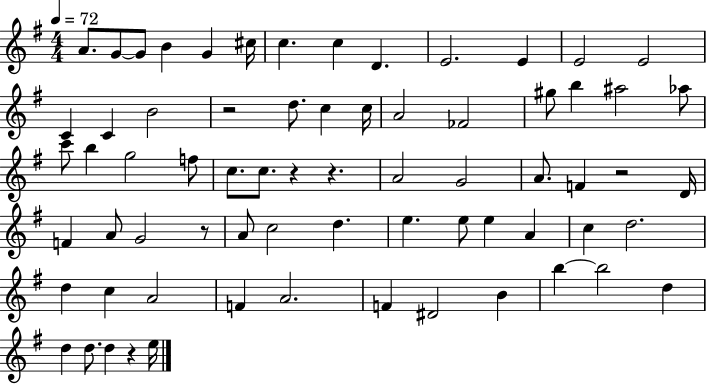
{
  \clef treble
  \numericTimeSignature
  \time 4/4
  \key g \major
  \tempo 4 = 72
  a'8. g'8~ g'8 b'4 g'4 cis''16 | c''4. c''4 d'4. | e'2. e'4 | e'2 e'2 | \break c'4 c'4 b'2 | r2 d''8. c''4 c''16 | a'2 fes'2 | gis''8 b''4 ais''2 aes''8 | \break c'''8 b''4 g''2 f''8 | c''8. c''8. r4 r4. | a'2 g'2 | a'8. f'4 r2 d'16 | \break f'4 a'8 g'2 r8 | a'8 c''2 d''4. | e''4. e''8 e''4 a'4 | c''4 d''2. | \break d''4 c''4 a'2 | f'4 a'2. | f'4 dis'2 b'4 | b''4~ b''2 d''4 | \break d''4 d''8. d''4 r4 e''16 | \bar "|."
}